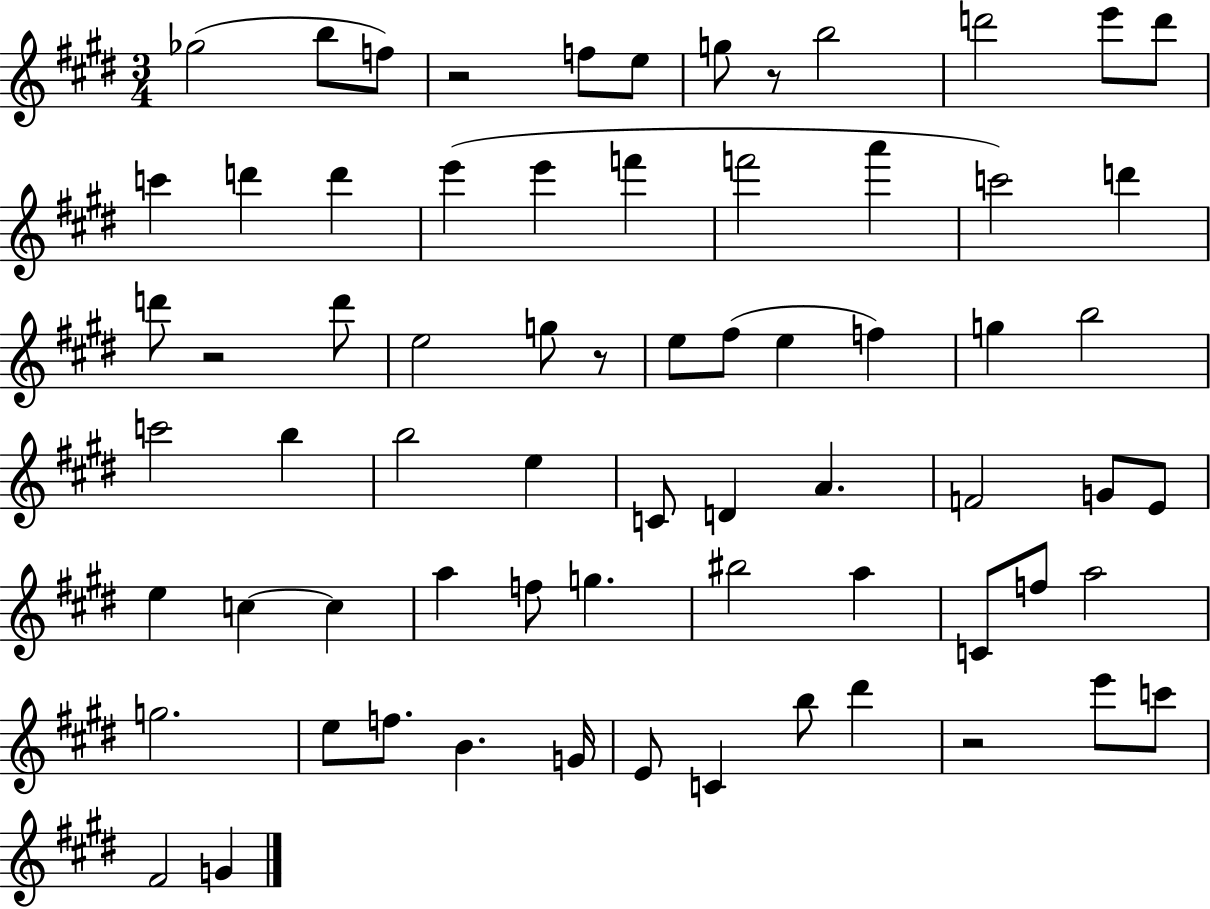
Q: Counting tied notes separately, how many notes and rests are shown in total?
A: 69